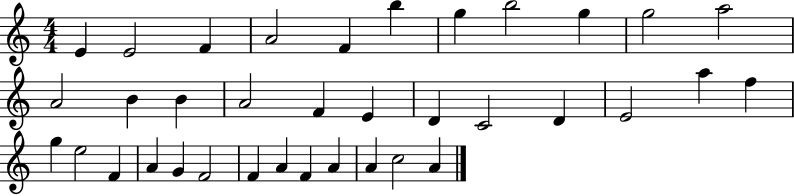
E4/q E4/h F4/q A4/h F4/q B5/q G5/q B5/h G5/q G5/h A5/h A4/h B4/q B4/q A4/h F4/q E4/q D4/q C4/h D4/q E4/h A5/q F5/q G5/q E5/h F4/q A4/q G4/q F4/h F4/q A4/q F4/q A4/q A4/q C5/h A4/q